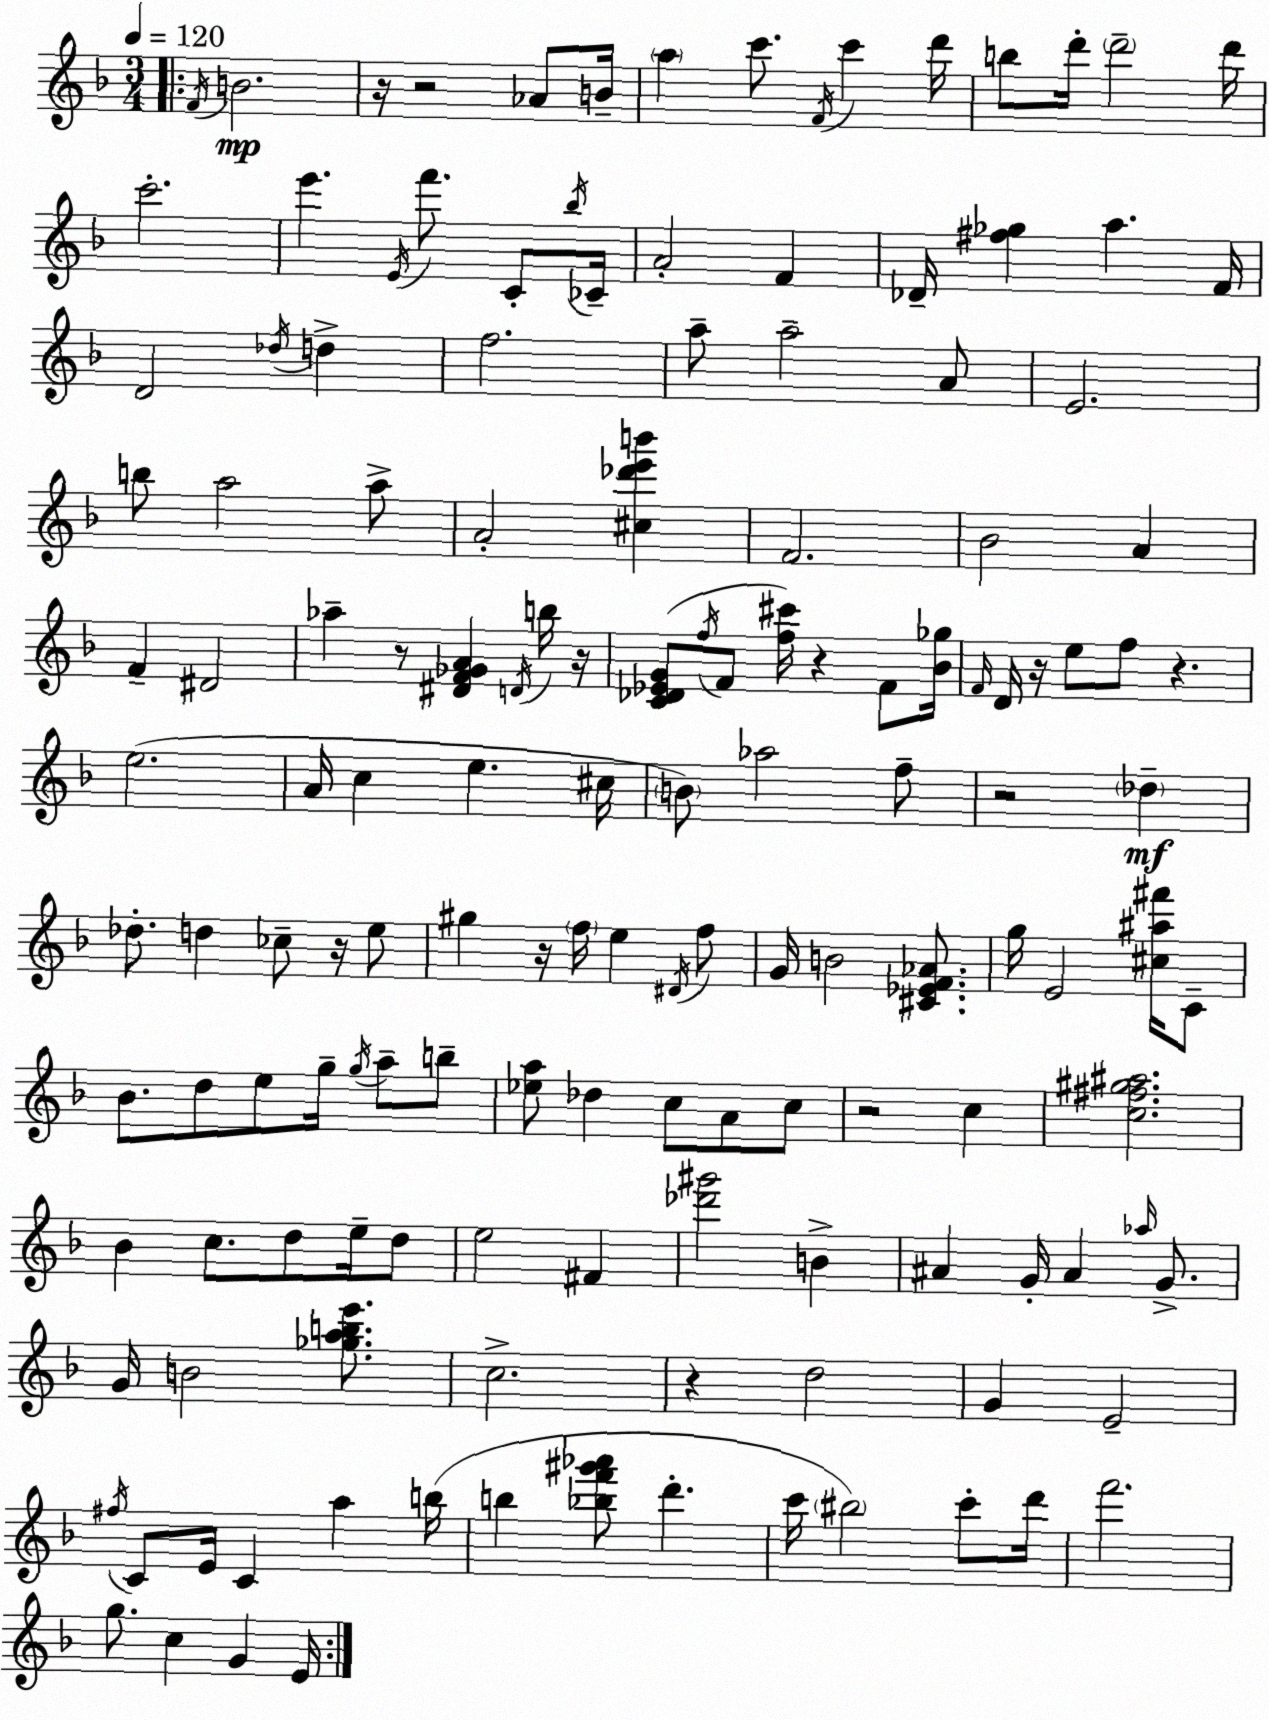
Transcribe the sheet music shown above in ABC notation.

X:1
T:
M:3/4
L:1/8
Q:1/4=120
K:F
|: {/F/2} !mp!=B6 | z/2 z4 _A !tenuto!=B/2 | a2 c'3/2 {/F/2} c'2 d'/2 | =b .d'/2 !tenuto!d'4 d'/2 |
.c'6 | e'3 {/E/2} f'3/2 .C {/b/2} !tenuto!_C/2 | .A4 F2 | !tenuto!_D/2 [^f_g]2 a3 =F/2 |
D4 {/_d/2} !accent!=d2 | f6 | !tenuto!a !tenuto!a4 A | E6 |
=b a4 !accent!a | .A4 [^c_d'e'=b']2 | F6 | B4 A2 |
!tenuto!F2 ^D4 | !tenuto!_a2 z [^DF_G=A]2 {/=D/2} =b/2 z/2 | ([C_D_EG] {/f/2} F [f^c']/2) z2 F [B_g]/2 | {F/2} D/2 z/2 e f z3 |
(e6 | A/2 c2 e3 ^c/2 | =B) _a4 !tenuto!f | z4 !mf!!tenuto!_d2 |
._d3/2 =d2 !tenuto!_c z/2 e | ^g2 z/2 f/2 e2 {/^D/2} f | G/2 =B4 [^C_EF_A]3/2 | g/2 E4 [^c^a^f']/2 !tenuto!=C |
B3/2 d e !tenuto!g/2 {/g/2} !tenuto!a !tenuto!=b | [_ea] _d2 c A c | z4 c2 | [c^f^g^a]6 |
B2 c3/2 d !tenuto!e/2 d | e4 ^F2 | [_d'^g']4 !accent!=B2 | ^A2 .G/2 ^A2 {_a/2} !accent!G3/2 |
G/2 =B4 [_ga=be']3/2 | !accent!c6 | z2 d4 | G2 !tenuto!E4 |
{/^f/2} C E/2 C2 a2 (=b/2 | =b2 [_bf'^g'_a'] .d'3 | c'/2 ^b4) .c' d'/2 | f'6 |
g3/2 c2 G2 E/2 :|